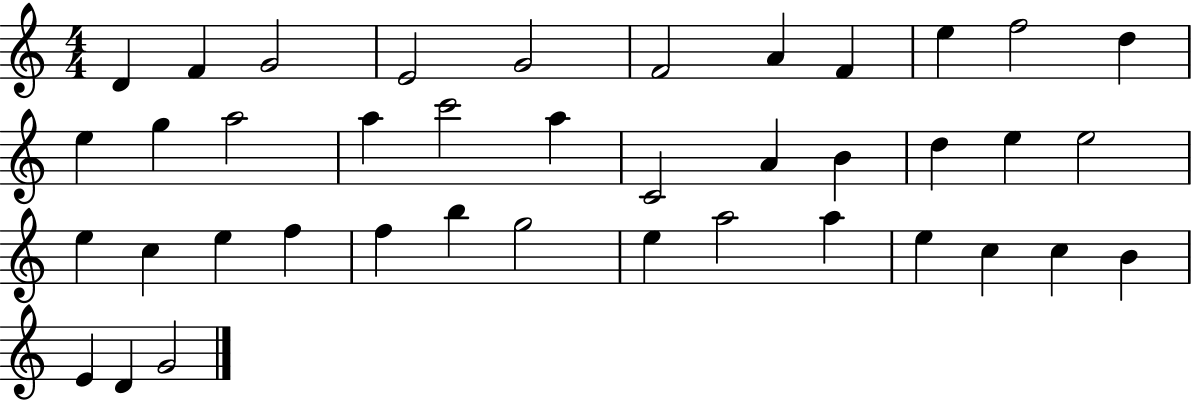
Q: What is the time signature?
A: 4/4